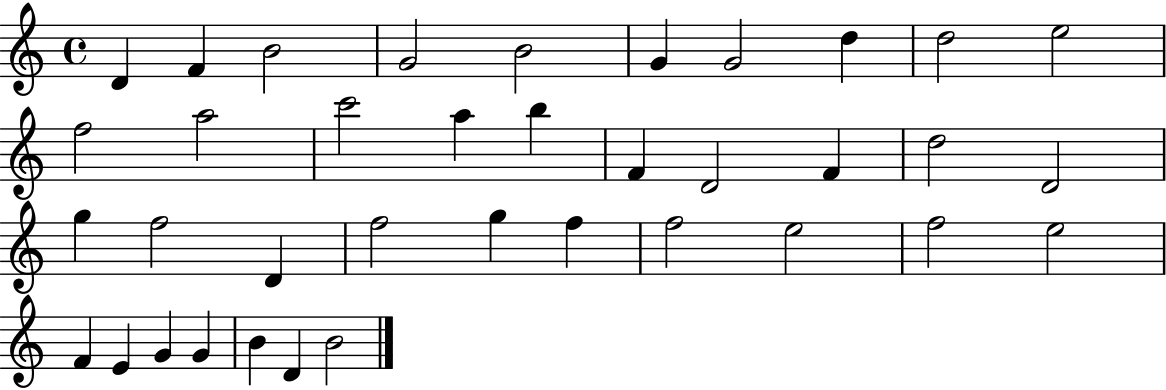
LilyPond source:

{
  \clef treble
  \time 4/4
  \defaultTimeSignature
  \key c \major
  d'4 f'4 b'2 | g'2 b'2 | g'4 g'2 d''4 | d''2 e''2 | \break f''2 a''2 | c'''2 a''4 b''4 | f'4 d'2 f'4 | d''2 d'2 | \break g''4 f''2 d'4 | f''2 g''4 f''4 | f''2 e''2 | f''2 e''2 | \break f'4 e'4 g'4 g'4 | b'4 d'4 b'2 | \bar "|."
}